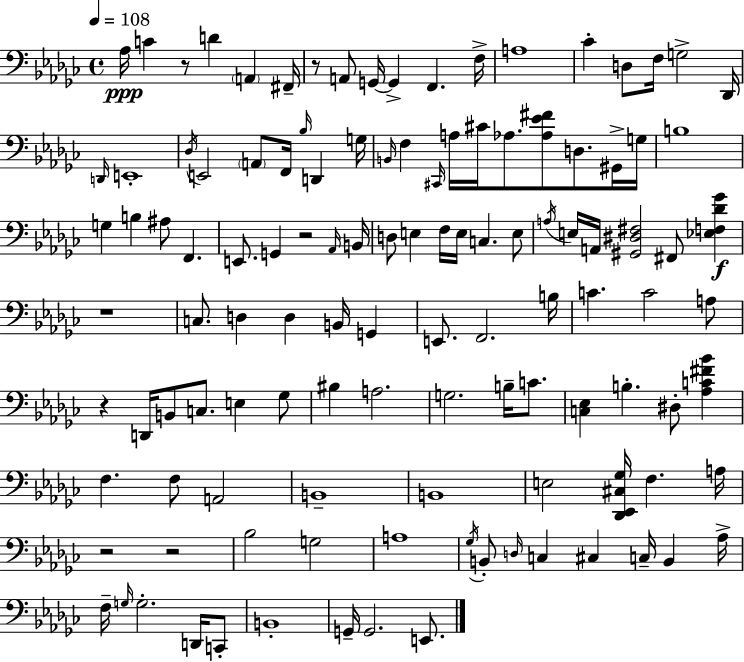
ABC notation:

X:1
T:
M:C
L:1/8
Q:1/4=108
K:Ebm clef=bass
!ppp!A,/2 =C2 z =D2 =A,,2 !tenuto!^F,,/2 | z =A,, =G,,/2- !accent!=G,,2 F,,3 !accent!F,/2 | =A,8 | .C2 =D, F,/2 !accent!=G,4 _D,,/2 |
{=D,,/2} .=E,,8 | {/D,/2} =E,,4 =A,, F,,/2 {B,/2} =D,,2 =G,/2 | {=B,,/2} F,2 {^C,,/2} =A,/2 ^C/2 _A,3/2 [_A,E^F] =D,3/2 !accent!^G,,/2 =G,/2 | =B,8 |
=G,2 =B,2 ^A, F,,3 | =E,,3/2 =G,,2 z4 {A,,/2} =B,,/2 | =D, =E,2 F,/2 =E,/2 =C,3 =E, | {/=A,/2} =E,/2 =A,,/2 [^G,,^D,^F,]4 ^F,, !f![_E,=F,_D_G]2 |
z8 | =C,3/2 =D,2 =D,2 =B,,/2 =G,,2 | =E,,3/2 F,,6 =B,/2 | =C3 =C4 =A, |
z2 =D,,/2 =B,, =C,3/2 =E,2 G, | ^B,2 =A,6 | =G,6 !tenuto!=B,/2 =C3/2 | [=C,E,]2 .=B,3 .^D, [A,=C^F_B]2 |
F,3 F, =A,,4 | !tenuto!=B,,8 | =B,,8 | =E,4 [D,,_E,,^C,G,]/2 F,3 =A,/2 |
z4 z4 | B,4 =G,4 | =A,8 | {/G,/2} .=B,, {=D,/2} =C,2 ^C,2 !tenuto!=C,/2 =B,,2 !accent!A,/2 |
!tenuto!F,/2 {=G,/2} .=G,6 =D,,/2 .=C,, | .=B,,8 | !tenuto!=G,,/2 =G,,6 =E,,3/2 |]